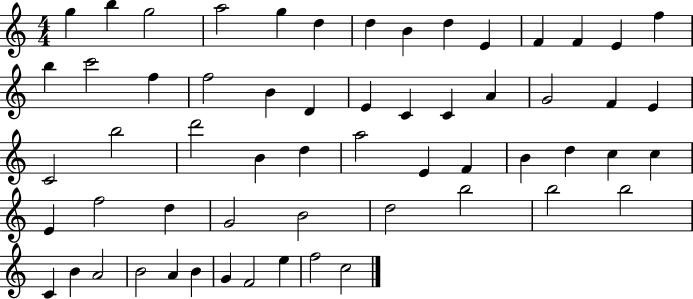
G5/q B5/q G5/h A5/h G5/q D5/q D5/q B4/q D5/q E4/q F4/q F4/q E4/q F5/q B5/q C6/h F5/q F5/h B4/q D4/q E4/q C4/q C4/q A4/q G4/h F4/q E4/q C4/h B5/h D6/h B4/q D5/q A5/h E4/q F4/q B4/q D5/q C5/q C5/q E4/q F5/h D5/q G4/h B4/h D5/h B5/h B5/h B5/h C4/q B4/q A4/h B4/h A4/q B4/q G4/q F4/h E5/q F5/h C5/h